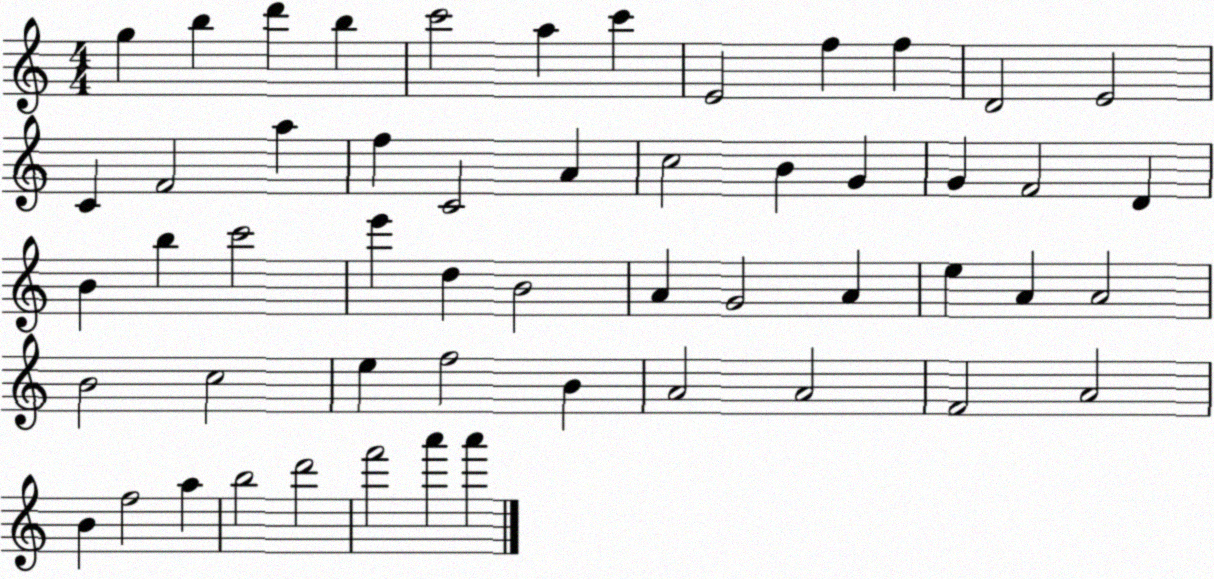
X:1
T:
M:4/4
L:1/8
K:C
g2 b2 d'2 b2 | c'4 a2 c'2 | E4 f2 f2 | D4 E4 |
C2 F4 a2 | f2 C4 A2 | c4 B2 G2 | G2 F4 D2 |
B2 b2 c'4 | e'2 d2 B4 | A2 G4 A2 | e2 A2 A4 |
B4 c4 | e2 f4 B2 | A4 A4 | F4 A4 |
B2 f4 a2 | b4 d'4 | f'4 a'2 a'2 |]